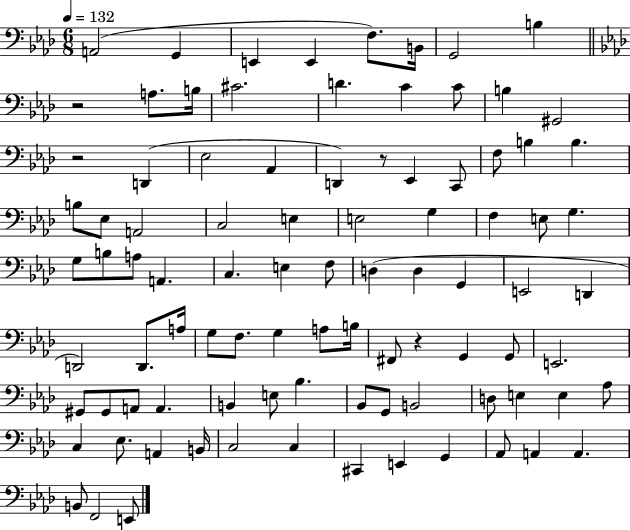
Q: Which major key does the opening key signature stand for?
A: Ab major